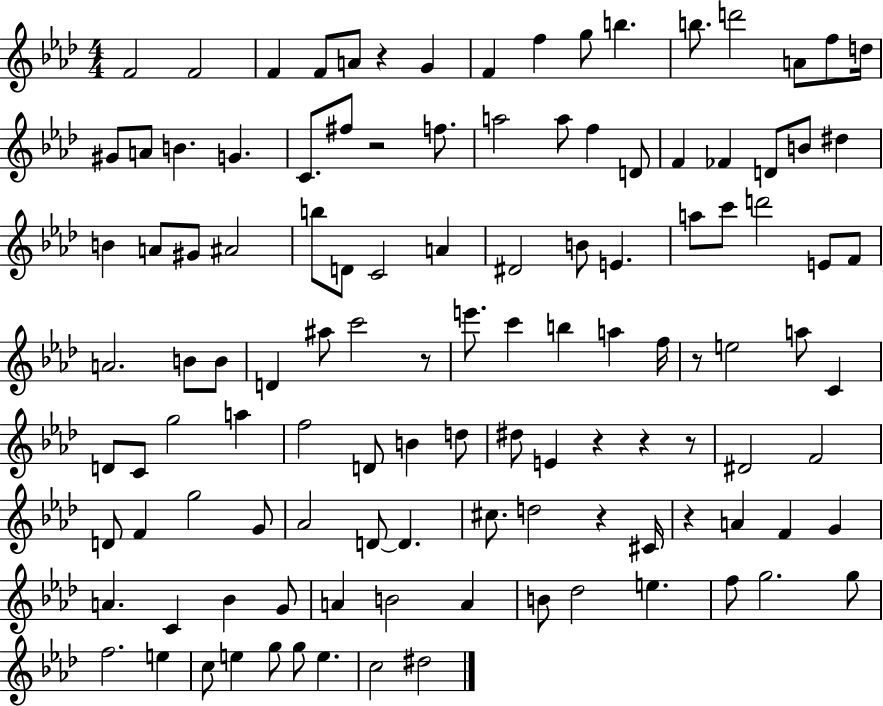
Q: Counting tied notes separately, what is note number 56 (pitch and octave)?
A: B5